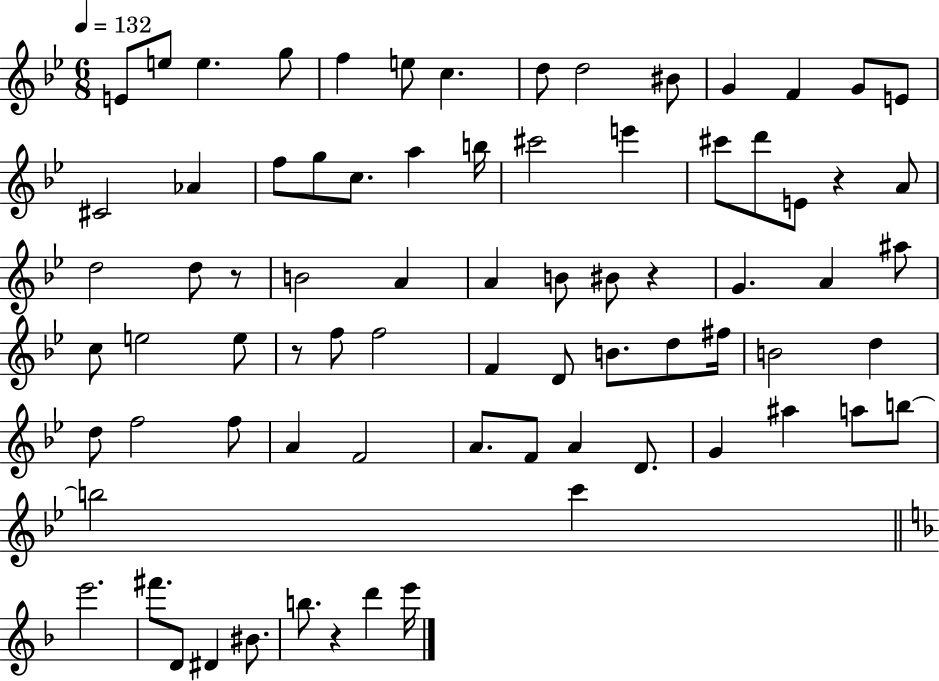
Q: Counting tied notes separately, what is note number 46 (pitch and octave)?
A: D5